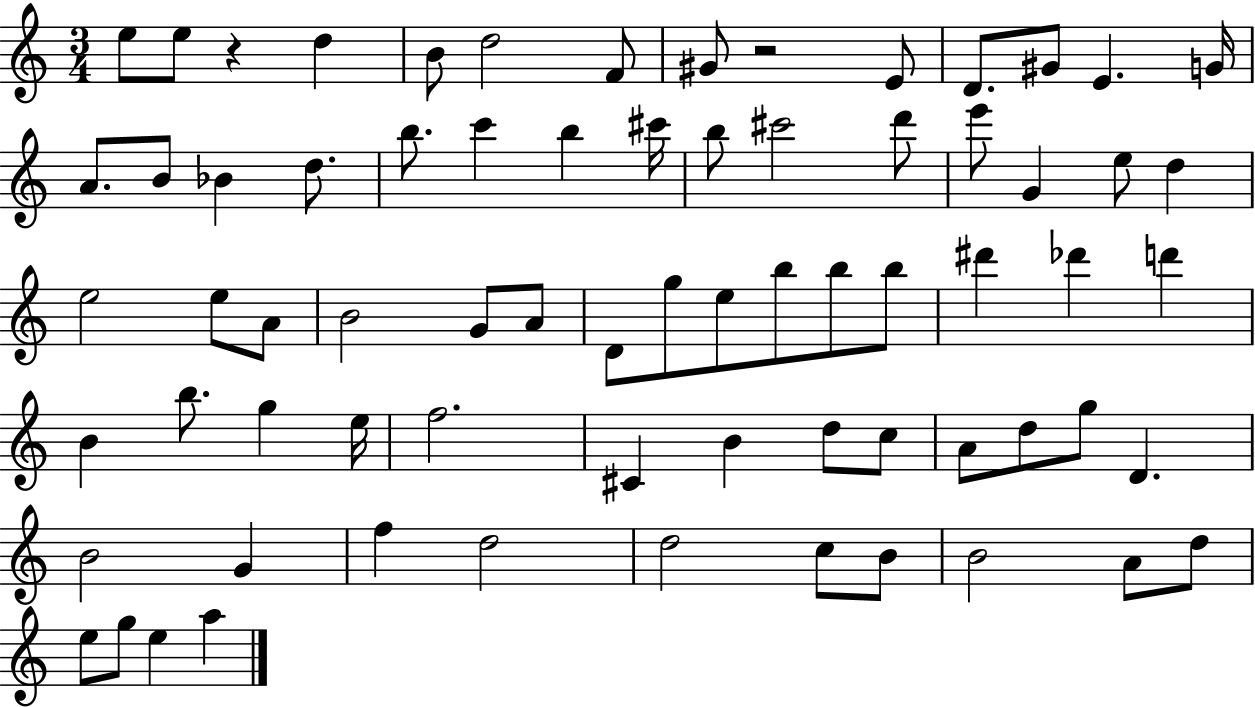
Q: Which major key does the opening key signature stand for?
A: C major